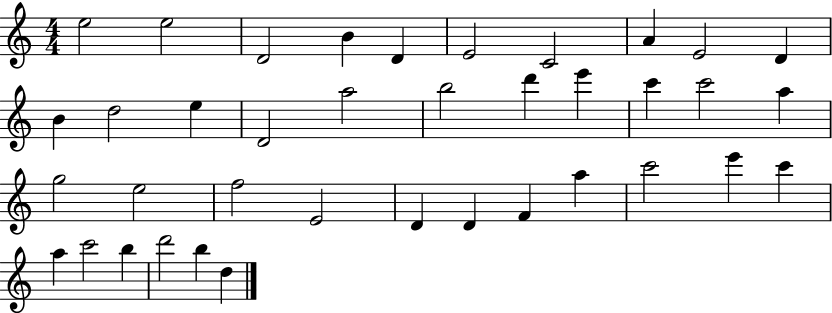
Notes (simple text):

E5/h E5/h D4/h B4/q D4/q E4/h C4/h A4/q E4/h D4/q B4/q D5/h E5/q D4/h A5/h B5/h D6/q E6/q C6/q C6/h A5/q G5/h E5/h F5/h E4/h D4/q D4/q F4/q A5/q C6/h E6/q C6/q A5/q C6/h B5/q D6/h B5/q D5/q